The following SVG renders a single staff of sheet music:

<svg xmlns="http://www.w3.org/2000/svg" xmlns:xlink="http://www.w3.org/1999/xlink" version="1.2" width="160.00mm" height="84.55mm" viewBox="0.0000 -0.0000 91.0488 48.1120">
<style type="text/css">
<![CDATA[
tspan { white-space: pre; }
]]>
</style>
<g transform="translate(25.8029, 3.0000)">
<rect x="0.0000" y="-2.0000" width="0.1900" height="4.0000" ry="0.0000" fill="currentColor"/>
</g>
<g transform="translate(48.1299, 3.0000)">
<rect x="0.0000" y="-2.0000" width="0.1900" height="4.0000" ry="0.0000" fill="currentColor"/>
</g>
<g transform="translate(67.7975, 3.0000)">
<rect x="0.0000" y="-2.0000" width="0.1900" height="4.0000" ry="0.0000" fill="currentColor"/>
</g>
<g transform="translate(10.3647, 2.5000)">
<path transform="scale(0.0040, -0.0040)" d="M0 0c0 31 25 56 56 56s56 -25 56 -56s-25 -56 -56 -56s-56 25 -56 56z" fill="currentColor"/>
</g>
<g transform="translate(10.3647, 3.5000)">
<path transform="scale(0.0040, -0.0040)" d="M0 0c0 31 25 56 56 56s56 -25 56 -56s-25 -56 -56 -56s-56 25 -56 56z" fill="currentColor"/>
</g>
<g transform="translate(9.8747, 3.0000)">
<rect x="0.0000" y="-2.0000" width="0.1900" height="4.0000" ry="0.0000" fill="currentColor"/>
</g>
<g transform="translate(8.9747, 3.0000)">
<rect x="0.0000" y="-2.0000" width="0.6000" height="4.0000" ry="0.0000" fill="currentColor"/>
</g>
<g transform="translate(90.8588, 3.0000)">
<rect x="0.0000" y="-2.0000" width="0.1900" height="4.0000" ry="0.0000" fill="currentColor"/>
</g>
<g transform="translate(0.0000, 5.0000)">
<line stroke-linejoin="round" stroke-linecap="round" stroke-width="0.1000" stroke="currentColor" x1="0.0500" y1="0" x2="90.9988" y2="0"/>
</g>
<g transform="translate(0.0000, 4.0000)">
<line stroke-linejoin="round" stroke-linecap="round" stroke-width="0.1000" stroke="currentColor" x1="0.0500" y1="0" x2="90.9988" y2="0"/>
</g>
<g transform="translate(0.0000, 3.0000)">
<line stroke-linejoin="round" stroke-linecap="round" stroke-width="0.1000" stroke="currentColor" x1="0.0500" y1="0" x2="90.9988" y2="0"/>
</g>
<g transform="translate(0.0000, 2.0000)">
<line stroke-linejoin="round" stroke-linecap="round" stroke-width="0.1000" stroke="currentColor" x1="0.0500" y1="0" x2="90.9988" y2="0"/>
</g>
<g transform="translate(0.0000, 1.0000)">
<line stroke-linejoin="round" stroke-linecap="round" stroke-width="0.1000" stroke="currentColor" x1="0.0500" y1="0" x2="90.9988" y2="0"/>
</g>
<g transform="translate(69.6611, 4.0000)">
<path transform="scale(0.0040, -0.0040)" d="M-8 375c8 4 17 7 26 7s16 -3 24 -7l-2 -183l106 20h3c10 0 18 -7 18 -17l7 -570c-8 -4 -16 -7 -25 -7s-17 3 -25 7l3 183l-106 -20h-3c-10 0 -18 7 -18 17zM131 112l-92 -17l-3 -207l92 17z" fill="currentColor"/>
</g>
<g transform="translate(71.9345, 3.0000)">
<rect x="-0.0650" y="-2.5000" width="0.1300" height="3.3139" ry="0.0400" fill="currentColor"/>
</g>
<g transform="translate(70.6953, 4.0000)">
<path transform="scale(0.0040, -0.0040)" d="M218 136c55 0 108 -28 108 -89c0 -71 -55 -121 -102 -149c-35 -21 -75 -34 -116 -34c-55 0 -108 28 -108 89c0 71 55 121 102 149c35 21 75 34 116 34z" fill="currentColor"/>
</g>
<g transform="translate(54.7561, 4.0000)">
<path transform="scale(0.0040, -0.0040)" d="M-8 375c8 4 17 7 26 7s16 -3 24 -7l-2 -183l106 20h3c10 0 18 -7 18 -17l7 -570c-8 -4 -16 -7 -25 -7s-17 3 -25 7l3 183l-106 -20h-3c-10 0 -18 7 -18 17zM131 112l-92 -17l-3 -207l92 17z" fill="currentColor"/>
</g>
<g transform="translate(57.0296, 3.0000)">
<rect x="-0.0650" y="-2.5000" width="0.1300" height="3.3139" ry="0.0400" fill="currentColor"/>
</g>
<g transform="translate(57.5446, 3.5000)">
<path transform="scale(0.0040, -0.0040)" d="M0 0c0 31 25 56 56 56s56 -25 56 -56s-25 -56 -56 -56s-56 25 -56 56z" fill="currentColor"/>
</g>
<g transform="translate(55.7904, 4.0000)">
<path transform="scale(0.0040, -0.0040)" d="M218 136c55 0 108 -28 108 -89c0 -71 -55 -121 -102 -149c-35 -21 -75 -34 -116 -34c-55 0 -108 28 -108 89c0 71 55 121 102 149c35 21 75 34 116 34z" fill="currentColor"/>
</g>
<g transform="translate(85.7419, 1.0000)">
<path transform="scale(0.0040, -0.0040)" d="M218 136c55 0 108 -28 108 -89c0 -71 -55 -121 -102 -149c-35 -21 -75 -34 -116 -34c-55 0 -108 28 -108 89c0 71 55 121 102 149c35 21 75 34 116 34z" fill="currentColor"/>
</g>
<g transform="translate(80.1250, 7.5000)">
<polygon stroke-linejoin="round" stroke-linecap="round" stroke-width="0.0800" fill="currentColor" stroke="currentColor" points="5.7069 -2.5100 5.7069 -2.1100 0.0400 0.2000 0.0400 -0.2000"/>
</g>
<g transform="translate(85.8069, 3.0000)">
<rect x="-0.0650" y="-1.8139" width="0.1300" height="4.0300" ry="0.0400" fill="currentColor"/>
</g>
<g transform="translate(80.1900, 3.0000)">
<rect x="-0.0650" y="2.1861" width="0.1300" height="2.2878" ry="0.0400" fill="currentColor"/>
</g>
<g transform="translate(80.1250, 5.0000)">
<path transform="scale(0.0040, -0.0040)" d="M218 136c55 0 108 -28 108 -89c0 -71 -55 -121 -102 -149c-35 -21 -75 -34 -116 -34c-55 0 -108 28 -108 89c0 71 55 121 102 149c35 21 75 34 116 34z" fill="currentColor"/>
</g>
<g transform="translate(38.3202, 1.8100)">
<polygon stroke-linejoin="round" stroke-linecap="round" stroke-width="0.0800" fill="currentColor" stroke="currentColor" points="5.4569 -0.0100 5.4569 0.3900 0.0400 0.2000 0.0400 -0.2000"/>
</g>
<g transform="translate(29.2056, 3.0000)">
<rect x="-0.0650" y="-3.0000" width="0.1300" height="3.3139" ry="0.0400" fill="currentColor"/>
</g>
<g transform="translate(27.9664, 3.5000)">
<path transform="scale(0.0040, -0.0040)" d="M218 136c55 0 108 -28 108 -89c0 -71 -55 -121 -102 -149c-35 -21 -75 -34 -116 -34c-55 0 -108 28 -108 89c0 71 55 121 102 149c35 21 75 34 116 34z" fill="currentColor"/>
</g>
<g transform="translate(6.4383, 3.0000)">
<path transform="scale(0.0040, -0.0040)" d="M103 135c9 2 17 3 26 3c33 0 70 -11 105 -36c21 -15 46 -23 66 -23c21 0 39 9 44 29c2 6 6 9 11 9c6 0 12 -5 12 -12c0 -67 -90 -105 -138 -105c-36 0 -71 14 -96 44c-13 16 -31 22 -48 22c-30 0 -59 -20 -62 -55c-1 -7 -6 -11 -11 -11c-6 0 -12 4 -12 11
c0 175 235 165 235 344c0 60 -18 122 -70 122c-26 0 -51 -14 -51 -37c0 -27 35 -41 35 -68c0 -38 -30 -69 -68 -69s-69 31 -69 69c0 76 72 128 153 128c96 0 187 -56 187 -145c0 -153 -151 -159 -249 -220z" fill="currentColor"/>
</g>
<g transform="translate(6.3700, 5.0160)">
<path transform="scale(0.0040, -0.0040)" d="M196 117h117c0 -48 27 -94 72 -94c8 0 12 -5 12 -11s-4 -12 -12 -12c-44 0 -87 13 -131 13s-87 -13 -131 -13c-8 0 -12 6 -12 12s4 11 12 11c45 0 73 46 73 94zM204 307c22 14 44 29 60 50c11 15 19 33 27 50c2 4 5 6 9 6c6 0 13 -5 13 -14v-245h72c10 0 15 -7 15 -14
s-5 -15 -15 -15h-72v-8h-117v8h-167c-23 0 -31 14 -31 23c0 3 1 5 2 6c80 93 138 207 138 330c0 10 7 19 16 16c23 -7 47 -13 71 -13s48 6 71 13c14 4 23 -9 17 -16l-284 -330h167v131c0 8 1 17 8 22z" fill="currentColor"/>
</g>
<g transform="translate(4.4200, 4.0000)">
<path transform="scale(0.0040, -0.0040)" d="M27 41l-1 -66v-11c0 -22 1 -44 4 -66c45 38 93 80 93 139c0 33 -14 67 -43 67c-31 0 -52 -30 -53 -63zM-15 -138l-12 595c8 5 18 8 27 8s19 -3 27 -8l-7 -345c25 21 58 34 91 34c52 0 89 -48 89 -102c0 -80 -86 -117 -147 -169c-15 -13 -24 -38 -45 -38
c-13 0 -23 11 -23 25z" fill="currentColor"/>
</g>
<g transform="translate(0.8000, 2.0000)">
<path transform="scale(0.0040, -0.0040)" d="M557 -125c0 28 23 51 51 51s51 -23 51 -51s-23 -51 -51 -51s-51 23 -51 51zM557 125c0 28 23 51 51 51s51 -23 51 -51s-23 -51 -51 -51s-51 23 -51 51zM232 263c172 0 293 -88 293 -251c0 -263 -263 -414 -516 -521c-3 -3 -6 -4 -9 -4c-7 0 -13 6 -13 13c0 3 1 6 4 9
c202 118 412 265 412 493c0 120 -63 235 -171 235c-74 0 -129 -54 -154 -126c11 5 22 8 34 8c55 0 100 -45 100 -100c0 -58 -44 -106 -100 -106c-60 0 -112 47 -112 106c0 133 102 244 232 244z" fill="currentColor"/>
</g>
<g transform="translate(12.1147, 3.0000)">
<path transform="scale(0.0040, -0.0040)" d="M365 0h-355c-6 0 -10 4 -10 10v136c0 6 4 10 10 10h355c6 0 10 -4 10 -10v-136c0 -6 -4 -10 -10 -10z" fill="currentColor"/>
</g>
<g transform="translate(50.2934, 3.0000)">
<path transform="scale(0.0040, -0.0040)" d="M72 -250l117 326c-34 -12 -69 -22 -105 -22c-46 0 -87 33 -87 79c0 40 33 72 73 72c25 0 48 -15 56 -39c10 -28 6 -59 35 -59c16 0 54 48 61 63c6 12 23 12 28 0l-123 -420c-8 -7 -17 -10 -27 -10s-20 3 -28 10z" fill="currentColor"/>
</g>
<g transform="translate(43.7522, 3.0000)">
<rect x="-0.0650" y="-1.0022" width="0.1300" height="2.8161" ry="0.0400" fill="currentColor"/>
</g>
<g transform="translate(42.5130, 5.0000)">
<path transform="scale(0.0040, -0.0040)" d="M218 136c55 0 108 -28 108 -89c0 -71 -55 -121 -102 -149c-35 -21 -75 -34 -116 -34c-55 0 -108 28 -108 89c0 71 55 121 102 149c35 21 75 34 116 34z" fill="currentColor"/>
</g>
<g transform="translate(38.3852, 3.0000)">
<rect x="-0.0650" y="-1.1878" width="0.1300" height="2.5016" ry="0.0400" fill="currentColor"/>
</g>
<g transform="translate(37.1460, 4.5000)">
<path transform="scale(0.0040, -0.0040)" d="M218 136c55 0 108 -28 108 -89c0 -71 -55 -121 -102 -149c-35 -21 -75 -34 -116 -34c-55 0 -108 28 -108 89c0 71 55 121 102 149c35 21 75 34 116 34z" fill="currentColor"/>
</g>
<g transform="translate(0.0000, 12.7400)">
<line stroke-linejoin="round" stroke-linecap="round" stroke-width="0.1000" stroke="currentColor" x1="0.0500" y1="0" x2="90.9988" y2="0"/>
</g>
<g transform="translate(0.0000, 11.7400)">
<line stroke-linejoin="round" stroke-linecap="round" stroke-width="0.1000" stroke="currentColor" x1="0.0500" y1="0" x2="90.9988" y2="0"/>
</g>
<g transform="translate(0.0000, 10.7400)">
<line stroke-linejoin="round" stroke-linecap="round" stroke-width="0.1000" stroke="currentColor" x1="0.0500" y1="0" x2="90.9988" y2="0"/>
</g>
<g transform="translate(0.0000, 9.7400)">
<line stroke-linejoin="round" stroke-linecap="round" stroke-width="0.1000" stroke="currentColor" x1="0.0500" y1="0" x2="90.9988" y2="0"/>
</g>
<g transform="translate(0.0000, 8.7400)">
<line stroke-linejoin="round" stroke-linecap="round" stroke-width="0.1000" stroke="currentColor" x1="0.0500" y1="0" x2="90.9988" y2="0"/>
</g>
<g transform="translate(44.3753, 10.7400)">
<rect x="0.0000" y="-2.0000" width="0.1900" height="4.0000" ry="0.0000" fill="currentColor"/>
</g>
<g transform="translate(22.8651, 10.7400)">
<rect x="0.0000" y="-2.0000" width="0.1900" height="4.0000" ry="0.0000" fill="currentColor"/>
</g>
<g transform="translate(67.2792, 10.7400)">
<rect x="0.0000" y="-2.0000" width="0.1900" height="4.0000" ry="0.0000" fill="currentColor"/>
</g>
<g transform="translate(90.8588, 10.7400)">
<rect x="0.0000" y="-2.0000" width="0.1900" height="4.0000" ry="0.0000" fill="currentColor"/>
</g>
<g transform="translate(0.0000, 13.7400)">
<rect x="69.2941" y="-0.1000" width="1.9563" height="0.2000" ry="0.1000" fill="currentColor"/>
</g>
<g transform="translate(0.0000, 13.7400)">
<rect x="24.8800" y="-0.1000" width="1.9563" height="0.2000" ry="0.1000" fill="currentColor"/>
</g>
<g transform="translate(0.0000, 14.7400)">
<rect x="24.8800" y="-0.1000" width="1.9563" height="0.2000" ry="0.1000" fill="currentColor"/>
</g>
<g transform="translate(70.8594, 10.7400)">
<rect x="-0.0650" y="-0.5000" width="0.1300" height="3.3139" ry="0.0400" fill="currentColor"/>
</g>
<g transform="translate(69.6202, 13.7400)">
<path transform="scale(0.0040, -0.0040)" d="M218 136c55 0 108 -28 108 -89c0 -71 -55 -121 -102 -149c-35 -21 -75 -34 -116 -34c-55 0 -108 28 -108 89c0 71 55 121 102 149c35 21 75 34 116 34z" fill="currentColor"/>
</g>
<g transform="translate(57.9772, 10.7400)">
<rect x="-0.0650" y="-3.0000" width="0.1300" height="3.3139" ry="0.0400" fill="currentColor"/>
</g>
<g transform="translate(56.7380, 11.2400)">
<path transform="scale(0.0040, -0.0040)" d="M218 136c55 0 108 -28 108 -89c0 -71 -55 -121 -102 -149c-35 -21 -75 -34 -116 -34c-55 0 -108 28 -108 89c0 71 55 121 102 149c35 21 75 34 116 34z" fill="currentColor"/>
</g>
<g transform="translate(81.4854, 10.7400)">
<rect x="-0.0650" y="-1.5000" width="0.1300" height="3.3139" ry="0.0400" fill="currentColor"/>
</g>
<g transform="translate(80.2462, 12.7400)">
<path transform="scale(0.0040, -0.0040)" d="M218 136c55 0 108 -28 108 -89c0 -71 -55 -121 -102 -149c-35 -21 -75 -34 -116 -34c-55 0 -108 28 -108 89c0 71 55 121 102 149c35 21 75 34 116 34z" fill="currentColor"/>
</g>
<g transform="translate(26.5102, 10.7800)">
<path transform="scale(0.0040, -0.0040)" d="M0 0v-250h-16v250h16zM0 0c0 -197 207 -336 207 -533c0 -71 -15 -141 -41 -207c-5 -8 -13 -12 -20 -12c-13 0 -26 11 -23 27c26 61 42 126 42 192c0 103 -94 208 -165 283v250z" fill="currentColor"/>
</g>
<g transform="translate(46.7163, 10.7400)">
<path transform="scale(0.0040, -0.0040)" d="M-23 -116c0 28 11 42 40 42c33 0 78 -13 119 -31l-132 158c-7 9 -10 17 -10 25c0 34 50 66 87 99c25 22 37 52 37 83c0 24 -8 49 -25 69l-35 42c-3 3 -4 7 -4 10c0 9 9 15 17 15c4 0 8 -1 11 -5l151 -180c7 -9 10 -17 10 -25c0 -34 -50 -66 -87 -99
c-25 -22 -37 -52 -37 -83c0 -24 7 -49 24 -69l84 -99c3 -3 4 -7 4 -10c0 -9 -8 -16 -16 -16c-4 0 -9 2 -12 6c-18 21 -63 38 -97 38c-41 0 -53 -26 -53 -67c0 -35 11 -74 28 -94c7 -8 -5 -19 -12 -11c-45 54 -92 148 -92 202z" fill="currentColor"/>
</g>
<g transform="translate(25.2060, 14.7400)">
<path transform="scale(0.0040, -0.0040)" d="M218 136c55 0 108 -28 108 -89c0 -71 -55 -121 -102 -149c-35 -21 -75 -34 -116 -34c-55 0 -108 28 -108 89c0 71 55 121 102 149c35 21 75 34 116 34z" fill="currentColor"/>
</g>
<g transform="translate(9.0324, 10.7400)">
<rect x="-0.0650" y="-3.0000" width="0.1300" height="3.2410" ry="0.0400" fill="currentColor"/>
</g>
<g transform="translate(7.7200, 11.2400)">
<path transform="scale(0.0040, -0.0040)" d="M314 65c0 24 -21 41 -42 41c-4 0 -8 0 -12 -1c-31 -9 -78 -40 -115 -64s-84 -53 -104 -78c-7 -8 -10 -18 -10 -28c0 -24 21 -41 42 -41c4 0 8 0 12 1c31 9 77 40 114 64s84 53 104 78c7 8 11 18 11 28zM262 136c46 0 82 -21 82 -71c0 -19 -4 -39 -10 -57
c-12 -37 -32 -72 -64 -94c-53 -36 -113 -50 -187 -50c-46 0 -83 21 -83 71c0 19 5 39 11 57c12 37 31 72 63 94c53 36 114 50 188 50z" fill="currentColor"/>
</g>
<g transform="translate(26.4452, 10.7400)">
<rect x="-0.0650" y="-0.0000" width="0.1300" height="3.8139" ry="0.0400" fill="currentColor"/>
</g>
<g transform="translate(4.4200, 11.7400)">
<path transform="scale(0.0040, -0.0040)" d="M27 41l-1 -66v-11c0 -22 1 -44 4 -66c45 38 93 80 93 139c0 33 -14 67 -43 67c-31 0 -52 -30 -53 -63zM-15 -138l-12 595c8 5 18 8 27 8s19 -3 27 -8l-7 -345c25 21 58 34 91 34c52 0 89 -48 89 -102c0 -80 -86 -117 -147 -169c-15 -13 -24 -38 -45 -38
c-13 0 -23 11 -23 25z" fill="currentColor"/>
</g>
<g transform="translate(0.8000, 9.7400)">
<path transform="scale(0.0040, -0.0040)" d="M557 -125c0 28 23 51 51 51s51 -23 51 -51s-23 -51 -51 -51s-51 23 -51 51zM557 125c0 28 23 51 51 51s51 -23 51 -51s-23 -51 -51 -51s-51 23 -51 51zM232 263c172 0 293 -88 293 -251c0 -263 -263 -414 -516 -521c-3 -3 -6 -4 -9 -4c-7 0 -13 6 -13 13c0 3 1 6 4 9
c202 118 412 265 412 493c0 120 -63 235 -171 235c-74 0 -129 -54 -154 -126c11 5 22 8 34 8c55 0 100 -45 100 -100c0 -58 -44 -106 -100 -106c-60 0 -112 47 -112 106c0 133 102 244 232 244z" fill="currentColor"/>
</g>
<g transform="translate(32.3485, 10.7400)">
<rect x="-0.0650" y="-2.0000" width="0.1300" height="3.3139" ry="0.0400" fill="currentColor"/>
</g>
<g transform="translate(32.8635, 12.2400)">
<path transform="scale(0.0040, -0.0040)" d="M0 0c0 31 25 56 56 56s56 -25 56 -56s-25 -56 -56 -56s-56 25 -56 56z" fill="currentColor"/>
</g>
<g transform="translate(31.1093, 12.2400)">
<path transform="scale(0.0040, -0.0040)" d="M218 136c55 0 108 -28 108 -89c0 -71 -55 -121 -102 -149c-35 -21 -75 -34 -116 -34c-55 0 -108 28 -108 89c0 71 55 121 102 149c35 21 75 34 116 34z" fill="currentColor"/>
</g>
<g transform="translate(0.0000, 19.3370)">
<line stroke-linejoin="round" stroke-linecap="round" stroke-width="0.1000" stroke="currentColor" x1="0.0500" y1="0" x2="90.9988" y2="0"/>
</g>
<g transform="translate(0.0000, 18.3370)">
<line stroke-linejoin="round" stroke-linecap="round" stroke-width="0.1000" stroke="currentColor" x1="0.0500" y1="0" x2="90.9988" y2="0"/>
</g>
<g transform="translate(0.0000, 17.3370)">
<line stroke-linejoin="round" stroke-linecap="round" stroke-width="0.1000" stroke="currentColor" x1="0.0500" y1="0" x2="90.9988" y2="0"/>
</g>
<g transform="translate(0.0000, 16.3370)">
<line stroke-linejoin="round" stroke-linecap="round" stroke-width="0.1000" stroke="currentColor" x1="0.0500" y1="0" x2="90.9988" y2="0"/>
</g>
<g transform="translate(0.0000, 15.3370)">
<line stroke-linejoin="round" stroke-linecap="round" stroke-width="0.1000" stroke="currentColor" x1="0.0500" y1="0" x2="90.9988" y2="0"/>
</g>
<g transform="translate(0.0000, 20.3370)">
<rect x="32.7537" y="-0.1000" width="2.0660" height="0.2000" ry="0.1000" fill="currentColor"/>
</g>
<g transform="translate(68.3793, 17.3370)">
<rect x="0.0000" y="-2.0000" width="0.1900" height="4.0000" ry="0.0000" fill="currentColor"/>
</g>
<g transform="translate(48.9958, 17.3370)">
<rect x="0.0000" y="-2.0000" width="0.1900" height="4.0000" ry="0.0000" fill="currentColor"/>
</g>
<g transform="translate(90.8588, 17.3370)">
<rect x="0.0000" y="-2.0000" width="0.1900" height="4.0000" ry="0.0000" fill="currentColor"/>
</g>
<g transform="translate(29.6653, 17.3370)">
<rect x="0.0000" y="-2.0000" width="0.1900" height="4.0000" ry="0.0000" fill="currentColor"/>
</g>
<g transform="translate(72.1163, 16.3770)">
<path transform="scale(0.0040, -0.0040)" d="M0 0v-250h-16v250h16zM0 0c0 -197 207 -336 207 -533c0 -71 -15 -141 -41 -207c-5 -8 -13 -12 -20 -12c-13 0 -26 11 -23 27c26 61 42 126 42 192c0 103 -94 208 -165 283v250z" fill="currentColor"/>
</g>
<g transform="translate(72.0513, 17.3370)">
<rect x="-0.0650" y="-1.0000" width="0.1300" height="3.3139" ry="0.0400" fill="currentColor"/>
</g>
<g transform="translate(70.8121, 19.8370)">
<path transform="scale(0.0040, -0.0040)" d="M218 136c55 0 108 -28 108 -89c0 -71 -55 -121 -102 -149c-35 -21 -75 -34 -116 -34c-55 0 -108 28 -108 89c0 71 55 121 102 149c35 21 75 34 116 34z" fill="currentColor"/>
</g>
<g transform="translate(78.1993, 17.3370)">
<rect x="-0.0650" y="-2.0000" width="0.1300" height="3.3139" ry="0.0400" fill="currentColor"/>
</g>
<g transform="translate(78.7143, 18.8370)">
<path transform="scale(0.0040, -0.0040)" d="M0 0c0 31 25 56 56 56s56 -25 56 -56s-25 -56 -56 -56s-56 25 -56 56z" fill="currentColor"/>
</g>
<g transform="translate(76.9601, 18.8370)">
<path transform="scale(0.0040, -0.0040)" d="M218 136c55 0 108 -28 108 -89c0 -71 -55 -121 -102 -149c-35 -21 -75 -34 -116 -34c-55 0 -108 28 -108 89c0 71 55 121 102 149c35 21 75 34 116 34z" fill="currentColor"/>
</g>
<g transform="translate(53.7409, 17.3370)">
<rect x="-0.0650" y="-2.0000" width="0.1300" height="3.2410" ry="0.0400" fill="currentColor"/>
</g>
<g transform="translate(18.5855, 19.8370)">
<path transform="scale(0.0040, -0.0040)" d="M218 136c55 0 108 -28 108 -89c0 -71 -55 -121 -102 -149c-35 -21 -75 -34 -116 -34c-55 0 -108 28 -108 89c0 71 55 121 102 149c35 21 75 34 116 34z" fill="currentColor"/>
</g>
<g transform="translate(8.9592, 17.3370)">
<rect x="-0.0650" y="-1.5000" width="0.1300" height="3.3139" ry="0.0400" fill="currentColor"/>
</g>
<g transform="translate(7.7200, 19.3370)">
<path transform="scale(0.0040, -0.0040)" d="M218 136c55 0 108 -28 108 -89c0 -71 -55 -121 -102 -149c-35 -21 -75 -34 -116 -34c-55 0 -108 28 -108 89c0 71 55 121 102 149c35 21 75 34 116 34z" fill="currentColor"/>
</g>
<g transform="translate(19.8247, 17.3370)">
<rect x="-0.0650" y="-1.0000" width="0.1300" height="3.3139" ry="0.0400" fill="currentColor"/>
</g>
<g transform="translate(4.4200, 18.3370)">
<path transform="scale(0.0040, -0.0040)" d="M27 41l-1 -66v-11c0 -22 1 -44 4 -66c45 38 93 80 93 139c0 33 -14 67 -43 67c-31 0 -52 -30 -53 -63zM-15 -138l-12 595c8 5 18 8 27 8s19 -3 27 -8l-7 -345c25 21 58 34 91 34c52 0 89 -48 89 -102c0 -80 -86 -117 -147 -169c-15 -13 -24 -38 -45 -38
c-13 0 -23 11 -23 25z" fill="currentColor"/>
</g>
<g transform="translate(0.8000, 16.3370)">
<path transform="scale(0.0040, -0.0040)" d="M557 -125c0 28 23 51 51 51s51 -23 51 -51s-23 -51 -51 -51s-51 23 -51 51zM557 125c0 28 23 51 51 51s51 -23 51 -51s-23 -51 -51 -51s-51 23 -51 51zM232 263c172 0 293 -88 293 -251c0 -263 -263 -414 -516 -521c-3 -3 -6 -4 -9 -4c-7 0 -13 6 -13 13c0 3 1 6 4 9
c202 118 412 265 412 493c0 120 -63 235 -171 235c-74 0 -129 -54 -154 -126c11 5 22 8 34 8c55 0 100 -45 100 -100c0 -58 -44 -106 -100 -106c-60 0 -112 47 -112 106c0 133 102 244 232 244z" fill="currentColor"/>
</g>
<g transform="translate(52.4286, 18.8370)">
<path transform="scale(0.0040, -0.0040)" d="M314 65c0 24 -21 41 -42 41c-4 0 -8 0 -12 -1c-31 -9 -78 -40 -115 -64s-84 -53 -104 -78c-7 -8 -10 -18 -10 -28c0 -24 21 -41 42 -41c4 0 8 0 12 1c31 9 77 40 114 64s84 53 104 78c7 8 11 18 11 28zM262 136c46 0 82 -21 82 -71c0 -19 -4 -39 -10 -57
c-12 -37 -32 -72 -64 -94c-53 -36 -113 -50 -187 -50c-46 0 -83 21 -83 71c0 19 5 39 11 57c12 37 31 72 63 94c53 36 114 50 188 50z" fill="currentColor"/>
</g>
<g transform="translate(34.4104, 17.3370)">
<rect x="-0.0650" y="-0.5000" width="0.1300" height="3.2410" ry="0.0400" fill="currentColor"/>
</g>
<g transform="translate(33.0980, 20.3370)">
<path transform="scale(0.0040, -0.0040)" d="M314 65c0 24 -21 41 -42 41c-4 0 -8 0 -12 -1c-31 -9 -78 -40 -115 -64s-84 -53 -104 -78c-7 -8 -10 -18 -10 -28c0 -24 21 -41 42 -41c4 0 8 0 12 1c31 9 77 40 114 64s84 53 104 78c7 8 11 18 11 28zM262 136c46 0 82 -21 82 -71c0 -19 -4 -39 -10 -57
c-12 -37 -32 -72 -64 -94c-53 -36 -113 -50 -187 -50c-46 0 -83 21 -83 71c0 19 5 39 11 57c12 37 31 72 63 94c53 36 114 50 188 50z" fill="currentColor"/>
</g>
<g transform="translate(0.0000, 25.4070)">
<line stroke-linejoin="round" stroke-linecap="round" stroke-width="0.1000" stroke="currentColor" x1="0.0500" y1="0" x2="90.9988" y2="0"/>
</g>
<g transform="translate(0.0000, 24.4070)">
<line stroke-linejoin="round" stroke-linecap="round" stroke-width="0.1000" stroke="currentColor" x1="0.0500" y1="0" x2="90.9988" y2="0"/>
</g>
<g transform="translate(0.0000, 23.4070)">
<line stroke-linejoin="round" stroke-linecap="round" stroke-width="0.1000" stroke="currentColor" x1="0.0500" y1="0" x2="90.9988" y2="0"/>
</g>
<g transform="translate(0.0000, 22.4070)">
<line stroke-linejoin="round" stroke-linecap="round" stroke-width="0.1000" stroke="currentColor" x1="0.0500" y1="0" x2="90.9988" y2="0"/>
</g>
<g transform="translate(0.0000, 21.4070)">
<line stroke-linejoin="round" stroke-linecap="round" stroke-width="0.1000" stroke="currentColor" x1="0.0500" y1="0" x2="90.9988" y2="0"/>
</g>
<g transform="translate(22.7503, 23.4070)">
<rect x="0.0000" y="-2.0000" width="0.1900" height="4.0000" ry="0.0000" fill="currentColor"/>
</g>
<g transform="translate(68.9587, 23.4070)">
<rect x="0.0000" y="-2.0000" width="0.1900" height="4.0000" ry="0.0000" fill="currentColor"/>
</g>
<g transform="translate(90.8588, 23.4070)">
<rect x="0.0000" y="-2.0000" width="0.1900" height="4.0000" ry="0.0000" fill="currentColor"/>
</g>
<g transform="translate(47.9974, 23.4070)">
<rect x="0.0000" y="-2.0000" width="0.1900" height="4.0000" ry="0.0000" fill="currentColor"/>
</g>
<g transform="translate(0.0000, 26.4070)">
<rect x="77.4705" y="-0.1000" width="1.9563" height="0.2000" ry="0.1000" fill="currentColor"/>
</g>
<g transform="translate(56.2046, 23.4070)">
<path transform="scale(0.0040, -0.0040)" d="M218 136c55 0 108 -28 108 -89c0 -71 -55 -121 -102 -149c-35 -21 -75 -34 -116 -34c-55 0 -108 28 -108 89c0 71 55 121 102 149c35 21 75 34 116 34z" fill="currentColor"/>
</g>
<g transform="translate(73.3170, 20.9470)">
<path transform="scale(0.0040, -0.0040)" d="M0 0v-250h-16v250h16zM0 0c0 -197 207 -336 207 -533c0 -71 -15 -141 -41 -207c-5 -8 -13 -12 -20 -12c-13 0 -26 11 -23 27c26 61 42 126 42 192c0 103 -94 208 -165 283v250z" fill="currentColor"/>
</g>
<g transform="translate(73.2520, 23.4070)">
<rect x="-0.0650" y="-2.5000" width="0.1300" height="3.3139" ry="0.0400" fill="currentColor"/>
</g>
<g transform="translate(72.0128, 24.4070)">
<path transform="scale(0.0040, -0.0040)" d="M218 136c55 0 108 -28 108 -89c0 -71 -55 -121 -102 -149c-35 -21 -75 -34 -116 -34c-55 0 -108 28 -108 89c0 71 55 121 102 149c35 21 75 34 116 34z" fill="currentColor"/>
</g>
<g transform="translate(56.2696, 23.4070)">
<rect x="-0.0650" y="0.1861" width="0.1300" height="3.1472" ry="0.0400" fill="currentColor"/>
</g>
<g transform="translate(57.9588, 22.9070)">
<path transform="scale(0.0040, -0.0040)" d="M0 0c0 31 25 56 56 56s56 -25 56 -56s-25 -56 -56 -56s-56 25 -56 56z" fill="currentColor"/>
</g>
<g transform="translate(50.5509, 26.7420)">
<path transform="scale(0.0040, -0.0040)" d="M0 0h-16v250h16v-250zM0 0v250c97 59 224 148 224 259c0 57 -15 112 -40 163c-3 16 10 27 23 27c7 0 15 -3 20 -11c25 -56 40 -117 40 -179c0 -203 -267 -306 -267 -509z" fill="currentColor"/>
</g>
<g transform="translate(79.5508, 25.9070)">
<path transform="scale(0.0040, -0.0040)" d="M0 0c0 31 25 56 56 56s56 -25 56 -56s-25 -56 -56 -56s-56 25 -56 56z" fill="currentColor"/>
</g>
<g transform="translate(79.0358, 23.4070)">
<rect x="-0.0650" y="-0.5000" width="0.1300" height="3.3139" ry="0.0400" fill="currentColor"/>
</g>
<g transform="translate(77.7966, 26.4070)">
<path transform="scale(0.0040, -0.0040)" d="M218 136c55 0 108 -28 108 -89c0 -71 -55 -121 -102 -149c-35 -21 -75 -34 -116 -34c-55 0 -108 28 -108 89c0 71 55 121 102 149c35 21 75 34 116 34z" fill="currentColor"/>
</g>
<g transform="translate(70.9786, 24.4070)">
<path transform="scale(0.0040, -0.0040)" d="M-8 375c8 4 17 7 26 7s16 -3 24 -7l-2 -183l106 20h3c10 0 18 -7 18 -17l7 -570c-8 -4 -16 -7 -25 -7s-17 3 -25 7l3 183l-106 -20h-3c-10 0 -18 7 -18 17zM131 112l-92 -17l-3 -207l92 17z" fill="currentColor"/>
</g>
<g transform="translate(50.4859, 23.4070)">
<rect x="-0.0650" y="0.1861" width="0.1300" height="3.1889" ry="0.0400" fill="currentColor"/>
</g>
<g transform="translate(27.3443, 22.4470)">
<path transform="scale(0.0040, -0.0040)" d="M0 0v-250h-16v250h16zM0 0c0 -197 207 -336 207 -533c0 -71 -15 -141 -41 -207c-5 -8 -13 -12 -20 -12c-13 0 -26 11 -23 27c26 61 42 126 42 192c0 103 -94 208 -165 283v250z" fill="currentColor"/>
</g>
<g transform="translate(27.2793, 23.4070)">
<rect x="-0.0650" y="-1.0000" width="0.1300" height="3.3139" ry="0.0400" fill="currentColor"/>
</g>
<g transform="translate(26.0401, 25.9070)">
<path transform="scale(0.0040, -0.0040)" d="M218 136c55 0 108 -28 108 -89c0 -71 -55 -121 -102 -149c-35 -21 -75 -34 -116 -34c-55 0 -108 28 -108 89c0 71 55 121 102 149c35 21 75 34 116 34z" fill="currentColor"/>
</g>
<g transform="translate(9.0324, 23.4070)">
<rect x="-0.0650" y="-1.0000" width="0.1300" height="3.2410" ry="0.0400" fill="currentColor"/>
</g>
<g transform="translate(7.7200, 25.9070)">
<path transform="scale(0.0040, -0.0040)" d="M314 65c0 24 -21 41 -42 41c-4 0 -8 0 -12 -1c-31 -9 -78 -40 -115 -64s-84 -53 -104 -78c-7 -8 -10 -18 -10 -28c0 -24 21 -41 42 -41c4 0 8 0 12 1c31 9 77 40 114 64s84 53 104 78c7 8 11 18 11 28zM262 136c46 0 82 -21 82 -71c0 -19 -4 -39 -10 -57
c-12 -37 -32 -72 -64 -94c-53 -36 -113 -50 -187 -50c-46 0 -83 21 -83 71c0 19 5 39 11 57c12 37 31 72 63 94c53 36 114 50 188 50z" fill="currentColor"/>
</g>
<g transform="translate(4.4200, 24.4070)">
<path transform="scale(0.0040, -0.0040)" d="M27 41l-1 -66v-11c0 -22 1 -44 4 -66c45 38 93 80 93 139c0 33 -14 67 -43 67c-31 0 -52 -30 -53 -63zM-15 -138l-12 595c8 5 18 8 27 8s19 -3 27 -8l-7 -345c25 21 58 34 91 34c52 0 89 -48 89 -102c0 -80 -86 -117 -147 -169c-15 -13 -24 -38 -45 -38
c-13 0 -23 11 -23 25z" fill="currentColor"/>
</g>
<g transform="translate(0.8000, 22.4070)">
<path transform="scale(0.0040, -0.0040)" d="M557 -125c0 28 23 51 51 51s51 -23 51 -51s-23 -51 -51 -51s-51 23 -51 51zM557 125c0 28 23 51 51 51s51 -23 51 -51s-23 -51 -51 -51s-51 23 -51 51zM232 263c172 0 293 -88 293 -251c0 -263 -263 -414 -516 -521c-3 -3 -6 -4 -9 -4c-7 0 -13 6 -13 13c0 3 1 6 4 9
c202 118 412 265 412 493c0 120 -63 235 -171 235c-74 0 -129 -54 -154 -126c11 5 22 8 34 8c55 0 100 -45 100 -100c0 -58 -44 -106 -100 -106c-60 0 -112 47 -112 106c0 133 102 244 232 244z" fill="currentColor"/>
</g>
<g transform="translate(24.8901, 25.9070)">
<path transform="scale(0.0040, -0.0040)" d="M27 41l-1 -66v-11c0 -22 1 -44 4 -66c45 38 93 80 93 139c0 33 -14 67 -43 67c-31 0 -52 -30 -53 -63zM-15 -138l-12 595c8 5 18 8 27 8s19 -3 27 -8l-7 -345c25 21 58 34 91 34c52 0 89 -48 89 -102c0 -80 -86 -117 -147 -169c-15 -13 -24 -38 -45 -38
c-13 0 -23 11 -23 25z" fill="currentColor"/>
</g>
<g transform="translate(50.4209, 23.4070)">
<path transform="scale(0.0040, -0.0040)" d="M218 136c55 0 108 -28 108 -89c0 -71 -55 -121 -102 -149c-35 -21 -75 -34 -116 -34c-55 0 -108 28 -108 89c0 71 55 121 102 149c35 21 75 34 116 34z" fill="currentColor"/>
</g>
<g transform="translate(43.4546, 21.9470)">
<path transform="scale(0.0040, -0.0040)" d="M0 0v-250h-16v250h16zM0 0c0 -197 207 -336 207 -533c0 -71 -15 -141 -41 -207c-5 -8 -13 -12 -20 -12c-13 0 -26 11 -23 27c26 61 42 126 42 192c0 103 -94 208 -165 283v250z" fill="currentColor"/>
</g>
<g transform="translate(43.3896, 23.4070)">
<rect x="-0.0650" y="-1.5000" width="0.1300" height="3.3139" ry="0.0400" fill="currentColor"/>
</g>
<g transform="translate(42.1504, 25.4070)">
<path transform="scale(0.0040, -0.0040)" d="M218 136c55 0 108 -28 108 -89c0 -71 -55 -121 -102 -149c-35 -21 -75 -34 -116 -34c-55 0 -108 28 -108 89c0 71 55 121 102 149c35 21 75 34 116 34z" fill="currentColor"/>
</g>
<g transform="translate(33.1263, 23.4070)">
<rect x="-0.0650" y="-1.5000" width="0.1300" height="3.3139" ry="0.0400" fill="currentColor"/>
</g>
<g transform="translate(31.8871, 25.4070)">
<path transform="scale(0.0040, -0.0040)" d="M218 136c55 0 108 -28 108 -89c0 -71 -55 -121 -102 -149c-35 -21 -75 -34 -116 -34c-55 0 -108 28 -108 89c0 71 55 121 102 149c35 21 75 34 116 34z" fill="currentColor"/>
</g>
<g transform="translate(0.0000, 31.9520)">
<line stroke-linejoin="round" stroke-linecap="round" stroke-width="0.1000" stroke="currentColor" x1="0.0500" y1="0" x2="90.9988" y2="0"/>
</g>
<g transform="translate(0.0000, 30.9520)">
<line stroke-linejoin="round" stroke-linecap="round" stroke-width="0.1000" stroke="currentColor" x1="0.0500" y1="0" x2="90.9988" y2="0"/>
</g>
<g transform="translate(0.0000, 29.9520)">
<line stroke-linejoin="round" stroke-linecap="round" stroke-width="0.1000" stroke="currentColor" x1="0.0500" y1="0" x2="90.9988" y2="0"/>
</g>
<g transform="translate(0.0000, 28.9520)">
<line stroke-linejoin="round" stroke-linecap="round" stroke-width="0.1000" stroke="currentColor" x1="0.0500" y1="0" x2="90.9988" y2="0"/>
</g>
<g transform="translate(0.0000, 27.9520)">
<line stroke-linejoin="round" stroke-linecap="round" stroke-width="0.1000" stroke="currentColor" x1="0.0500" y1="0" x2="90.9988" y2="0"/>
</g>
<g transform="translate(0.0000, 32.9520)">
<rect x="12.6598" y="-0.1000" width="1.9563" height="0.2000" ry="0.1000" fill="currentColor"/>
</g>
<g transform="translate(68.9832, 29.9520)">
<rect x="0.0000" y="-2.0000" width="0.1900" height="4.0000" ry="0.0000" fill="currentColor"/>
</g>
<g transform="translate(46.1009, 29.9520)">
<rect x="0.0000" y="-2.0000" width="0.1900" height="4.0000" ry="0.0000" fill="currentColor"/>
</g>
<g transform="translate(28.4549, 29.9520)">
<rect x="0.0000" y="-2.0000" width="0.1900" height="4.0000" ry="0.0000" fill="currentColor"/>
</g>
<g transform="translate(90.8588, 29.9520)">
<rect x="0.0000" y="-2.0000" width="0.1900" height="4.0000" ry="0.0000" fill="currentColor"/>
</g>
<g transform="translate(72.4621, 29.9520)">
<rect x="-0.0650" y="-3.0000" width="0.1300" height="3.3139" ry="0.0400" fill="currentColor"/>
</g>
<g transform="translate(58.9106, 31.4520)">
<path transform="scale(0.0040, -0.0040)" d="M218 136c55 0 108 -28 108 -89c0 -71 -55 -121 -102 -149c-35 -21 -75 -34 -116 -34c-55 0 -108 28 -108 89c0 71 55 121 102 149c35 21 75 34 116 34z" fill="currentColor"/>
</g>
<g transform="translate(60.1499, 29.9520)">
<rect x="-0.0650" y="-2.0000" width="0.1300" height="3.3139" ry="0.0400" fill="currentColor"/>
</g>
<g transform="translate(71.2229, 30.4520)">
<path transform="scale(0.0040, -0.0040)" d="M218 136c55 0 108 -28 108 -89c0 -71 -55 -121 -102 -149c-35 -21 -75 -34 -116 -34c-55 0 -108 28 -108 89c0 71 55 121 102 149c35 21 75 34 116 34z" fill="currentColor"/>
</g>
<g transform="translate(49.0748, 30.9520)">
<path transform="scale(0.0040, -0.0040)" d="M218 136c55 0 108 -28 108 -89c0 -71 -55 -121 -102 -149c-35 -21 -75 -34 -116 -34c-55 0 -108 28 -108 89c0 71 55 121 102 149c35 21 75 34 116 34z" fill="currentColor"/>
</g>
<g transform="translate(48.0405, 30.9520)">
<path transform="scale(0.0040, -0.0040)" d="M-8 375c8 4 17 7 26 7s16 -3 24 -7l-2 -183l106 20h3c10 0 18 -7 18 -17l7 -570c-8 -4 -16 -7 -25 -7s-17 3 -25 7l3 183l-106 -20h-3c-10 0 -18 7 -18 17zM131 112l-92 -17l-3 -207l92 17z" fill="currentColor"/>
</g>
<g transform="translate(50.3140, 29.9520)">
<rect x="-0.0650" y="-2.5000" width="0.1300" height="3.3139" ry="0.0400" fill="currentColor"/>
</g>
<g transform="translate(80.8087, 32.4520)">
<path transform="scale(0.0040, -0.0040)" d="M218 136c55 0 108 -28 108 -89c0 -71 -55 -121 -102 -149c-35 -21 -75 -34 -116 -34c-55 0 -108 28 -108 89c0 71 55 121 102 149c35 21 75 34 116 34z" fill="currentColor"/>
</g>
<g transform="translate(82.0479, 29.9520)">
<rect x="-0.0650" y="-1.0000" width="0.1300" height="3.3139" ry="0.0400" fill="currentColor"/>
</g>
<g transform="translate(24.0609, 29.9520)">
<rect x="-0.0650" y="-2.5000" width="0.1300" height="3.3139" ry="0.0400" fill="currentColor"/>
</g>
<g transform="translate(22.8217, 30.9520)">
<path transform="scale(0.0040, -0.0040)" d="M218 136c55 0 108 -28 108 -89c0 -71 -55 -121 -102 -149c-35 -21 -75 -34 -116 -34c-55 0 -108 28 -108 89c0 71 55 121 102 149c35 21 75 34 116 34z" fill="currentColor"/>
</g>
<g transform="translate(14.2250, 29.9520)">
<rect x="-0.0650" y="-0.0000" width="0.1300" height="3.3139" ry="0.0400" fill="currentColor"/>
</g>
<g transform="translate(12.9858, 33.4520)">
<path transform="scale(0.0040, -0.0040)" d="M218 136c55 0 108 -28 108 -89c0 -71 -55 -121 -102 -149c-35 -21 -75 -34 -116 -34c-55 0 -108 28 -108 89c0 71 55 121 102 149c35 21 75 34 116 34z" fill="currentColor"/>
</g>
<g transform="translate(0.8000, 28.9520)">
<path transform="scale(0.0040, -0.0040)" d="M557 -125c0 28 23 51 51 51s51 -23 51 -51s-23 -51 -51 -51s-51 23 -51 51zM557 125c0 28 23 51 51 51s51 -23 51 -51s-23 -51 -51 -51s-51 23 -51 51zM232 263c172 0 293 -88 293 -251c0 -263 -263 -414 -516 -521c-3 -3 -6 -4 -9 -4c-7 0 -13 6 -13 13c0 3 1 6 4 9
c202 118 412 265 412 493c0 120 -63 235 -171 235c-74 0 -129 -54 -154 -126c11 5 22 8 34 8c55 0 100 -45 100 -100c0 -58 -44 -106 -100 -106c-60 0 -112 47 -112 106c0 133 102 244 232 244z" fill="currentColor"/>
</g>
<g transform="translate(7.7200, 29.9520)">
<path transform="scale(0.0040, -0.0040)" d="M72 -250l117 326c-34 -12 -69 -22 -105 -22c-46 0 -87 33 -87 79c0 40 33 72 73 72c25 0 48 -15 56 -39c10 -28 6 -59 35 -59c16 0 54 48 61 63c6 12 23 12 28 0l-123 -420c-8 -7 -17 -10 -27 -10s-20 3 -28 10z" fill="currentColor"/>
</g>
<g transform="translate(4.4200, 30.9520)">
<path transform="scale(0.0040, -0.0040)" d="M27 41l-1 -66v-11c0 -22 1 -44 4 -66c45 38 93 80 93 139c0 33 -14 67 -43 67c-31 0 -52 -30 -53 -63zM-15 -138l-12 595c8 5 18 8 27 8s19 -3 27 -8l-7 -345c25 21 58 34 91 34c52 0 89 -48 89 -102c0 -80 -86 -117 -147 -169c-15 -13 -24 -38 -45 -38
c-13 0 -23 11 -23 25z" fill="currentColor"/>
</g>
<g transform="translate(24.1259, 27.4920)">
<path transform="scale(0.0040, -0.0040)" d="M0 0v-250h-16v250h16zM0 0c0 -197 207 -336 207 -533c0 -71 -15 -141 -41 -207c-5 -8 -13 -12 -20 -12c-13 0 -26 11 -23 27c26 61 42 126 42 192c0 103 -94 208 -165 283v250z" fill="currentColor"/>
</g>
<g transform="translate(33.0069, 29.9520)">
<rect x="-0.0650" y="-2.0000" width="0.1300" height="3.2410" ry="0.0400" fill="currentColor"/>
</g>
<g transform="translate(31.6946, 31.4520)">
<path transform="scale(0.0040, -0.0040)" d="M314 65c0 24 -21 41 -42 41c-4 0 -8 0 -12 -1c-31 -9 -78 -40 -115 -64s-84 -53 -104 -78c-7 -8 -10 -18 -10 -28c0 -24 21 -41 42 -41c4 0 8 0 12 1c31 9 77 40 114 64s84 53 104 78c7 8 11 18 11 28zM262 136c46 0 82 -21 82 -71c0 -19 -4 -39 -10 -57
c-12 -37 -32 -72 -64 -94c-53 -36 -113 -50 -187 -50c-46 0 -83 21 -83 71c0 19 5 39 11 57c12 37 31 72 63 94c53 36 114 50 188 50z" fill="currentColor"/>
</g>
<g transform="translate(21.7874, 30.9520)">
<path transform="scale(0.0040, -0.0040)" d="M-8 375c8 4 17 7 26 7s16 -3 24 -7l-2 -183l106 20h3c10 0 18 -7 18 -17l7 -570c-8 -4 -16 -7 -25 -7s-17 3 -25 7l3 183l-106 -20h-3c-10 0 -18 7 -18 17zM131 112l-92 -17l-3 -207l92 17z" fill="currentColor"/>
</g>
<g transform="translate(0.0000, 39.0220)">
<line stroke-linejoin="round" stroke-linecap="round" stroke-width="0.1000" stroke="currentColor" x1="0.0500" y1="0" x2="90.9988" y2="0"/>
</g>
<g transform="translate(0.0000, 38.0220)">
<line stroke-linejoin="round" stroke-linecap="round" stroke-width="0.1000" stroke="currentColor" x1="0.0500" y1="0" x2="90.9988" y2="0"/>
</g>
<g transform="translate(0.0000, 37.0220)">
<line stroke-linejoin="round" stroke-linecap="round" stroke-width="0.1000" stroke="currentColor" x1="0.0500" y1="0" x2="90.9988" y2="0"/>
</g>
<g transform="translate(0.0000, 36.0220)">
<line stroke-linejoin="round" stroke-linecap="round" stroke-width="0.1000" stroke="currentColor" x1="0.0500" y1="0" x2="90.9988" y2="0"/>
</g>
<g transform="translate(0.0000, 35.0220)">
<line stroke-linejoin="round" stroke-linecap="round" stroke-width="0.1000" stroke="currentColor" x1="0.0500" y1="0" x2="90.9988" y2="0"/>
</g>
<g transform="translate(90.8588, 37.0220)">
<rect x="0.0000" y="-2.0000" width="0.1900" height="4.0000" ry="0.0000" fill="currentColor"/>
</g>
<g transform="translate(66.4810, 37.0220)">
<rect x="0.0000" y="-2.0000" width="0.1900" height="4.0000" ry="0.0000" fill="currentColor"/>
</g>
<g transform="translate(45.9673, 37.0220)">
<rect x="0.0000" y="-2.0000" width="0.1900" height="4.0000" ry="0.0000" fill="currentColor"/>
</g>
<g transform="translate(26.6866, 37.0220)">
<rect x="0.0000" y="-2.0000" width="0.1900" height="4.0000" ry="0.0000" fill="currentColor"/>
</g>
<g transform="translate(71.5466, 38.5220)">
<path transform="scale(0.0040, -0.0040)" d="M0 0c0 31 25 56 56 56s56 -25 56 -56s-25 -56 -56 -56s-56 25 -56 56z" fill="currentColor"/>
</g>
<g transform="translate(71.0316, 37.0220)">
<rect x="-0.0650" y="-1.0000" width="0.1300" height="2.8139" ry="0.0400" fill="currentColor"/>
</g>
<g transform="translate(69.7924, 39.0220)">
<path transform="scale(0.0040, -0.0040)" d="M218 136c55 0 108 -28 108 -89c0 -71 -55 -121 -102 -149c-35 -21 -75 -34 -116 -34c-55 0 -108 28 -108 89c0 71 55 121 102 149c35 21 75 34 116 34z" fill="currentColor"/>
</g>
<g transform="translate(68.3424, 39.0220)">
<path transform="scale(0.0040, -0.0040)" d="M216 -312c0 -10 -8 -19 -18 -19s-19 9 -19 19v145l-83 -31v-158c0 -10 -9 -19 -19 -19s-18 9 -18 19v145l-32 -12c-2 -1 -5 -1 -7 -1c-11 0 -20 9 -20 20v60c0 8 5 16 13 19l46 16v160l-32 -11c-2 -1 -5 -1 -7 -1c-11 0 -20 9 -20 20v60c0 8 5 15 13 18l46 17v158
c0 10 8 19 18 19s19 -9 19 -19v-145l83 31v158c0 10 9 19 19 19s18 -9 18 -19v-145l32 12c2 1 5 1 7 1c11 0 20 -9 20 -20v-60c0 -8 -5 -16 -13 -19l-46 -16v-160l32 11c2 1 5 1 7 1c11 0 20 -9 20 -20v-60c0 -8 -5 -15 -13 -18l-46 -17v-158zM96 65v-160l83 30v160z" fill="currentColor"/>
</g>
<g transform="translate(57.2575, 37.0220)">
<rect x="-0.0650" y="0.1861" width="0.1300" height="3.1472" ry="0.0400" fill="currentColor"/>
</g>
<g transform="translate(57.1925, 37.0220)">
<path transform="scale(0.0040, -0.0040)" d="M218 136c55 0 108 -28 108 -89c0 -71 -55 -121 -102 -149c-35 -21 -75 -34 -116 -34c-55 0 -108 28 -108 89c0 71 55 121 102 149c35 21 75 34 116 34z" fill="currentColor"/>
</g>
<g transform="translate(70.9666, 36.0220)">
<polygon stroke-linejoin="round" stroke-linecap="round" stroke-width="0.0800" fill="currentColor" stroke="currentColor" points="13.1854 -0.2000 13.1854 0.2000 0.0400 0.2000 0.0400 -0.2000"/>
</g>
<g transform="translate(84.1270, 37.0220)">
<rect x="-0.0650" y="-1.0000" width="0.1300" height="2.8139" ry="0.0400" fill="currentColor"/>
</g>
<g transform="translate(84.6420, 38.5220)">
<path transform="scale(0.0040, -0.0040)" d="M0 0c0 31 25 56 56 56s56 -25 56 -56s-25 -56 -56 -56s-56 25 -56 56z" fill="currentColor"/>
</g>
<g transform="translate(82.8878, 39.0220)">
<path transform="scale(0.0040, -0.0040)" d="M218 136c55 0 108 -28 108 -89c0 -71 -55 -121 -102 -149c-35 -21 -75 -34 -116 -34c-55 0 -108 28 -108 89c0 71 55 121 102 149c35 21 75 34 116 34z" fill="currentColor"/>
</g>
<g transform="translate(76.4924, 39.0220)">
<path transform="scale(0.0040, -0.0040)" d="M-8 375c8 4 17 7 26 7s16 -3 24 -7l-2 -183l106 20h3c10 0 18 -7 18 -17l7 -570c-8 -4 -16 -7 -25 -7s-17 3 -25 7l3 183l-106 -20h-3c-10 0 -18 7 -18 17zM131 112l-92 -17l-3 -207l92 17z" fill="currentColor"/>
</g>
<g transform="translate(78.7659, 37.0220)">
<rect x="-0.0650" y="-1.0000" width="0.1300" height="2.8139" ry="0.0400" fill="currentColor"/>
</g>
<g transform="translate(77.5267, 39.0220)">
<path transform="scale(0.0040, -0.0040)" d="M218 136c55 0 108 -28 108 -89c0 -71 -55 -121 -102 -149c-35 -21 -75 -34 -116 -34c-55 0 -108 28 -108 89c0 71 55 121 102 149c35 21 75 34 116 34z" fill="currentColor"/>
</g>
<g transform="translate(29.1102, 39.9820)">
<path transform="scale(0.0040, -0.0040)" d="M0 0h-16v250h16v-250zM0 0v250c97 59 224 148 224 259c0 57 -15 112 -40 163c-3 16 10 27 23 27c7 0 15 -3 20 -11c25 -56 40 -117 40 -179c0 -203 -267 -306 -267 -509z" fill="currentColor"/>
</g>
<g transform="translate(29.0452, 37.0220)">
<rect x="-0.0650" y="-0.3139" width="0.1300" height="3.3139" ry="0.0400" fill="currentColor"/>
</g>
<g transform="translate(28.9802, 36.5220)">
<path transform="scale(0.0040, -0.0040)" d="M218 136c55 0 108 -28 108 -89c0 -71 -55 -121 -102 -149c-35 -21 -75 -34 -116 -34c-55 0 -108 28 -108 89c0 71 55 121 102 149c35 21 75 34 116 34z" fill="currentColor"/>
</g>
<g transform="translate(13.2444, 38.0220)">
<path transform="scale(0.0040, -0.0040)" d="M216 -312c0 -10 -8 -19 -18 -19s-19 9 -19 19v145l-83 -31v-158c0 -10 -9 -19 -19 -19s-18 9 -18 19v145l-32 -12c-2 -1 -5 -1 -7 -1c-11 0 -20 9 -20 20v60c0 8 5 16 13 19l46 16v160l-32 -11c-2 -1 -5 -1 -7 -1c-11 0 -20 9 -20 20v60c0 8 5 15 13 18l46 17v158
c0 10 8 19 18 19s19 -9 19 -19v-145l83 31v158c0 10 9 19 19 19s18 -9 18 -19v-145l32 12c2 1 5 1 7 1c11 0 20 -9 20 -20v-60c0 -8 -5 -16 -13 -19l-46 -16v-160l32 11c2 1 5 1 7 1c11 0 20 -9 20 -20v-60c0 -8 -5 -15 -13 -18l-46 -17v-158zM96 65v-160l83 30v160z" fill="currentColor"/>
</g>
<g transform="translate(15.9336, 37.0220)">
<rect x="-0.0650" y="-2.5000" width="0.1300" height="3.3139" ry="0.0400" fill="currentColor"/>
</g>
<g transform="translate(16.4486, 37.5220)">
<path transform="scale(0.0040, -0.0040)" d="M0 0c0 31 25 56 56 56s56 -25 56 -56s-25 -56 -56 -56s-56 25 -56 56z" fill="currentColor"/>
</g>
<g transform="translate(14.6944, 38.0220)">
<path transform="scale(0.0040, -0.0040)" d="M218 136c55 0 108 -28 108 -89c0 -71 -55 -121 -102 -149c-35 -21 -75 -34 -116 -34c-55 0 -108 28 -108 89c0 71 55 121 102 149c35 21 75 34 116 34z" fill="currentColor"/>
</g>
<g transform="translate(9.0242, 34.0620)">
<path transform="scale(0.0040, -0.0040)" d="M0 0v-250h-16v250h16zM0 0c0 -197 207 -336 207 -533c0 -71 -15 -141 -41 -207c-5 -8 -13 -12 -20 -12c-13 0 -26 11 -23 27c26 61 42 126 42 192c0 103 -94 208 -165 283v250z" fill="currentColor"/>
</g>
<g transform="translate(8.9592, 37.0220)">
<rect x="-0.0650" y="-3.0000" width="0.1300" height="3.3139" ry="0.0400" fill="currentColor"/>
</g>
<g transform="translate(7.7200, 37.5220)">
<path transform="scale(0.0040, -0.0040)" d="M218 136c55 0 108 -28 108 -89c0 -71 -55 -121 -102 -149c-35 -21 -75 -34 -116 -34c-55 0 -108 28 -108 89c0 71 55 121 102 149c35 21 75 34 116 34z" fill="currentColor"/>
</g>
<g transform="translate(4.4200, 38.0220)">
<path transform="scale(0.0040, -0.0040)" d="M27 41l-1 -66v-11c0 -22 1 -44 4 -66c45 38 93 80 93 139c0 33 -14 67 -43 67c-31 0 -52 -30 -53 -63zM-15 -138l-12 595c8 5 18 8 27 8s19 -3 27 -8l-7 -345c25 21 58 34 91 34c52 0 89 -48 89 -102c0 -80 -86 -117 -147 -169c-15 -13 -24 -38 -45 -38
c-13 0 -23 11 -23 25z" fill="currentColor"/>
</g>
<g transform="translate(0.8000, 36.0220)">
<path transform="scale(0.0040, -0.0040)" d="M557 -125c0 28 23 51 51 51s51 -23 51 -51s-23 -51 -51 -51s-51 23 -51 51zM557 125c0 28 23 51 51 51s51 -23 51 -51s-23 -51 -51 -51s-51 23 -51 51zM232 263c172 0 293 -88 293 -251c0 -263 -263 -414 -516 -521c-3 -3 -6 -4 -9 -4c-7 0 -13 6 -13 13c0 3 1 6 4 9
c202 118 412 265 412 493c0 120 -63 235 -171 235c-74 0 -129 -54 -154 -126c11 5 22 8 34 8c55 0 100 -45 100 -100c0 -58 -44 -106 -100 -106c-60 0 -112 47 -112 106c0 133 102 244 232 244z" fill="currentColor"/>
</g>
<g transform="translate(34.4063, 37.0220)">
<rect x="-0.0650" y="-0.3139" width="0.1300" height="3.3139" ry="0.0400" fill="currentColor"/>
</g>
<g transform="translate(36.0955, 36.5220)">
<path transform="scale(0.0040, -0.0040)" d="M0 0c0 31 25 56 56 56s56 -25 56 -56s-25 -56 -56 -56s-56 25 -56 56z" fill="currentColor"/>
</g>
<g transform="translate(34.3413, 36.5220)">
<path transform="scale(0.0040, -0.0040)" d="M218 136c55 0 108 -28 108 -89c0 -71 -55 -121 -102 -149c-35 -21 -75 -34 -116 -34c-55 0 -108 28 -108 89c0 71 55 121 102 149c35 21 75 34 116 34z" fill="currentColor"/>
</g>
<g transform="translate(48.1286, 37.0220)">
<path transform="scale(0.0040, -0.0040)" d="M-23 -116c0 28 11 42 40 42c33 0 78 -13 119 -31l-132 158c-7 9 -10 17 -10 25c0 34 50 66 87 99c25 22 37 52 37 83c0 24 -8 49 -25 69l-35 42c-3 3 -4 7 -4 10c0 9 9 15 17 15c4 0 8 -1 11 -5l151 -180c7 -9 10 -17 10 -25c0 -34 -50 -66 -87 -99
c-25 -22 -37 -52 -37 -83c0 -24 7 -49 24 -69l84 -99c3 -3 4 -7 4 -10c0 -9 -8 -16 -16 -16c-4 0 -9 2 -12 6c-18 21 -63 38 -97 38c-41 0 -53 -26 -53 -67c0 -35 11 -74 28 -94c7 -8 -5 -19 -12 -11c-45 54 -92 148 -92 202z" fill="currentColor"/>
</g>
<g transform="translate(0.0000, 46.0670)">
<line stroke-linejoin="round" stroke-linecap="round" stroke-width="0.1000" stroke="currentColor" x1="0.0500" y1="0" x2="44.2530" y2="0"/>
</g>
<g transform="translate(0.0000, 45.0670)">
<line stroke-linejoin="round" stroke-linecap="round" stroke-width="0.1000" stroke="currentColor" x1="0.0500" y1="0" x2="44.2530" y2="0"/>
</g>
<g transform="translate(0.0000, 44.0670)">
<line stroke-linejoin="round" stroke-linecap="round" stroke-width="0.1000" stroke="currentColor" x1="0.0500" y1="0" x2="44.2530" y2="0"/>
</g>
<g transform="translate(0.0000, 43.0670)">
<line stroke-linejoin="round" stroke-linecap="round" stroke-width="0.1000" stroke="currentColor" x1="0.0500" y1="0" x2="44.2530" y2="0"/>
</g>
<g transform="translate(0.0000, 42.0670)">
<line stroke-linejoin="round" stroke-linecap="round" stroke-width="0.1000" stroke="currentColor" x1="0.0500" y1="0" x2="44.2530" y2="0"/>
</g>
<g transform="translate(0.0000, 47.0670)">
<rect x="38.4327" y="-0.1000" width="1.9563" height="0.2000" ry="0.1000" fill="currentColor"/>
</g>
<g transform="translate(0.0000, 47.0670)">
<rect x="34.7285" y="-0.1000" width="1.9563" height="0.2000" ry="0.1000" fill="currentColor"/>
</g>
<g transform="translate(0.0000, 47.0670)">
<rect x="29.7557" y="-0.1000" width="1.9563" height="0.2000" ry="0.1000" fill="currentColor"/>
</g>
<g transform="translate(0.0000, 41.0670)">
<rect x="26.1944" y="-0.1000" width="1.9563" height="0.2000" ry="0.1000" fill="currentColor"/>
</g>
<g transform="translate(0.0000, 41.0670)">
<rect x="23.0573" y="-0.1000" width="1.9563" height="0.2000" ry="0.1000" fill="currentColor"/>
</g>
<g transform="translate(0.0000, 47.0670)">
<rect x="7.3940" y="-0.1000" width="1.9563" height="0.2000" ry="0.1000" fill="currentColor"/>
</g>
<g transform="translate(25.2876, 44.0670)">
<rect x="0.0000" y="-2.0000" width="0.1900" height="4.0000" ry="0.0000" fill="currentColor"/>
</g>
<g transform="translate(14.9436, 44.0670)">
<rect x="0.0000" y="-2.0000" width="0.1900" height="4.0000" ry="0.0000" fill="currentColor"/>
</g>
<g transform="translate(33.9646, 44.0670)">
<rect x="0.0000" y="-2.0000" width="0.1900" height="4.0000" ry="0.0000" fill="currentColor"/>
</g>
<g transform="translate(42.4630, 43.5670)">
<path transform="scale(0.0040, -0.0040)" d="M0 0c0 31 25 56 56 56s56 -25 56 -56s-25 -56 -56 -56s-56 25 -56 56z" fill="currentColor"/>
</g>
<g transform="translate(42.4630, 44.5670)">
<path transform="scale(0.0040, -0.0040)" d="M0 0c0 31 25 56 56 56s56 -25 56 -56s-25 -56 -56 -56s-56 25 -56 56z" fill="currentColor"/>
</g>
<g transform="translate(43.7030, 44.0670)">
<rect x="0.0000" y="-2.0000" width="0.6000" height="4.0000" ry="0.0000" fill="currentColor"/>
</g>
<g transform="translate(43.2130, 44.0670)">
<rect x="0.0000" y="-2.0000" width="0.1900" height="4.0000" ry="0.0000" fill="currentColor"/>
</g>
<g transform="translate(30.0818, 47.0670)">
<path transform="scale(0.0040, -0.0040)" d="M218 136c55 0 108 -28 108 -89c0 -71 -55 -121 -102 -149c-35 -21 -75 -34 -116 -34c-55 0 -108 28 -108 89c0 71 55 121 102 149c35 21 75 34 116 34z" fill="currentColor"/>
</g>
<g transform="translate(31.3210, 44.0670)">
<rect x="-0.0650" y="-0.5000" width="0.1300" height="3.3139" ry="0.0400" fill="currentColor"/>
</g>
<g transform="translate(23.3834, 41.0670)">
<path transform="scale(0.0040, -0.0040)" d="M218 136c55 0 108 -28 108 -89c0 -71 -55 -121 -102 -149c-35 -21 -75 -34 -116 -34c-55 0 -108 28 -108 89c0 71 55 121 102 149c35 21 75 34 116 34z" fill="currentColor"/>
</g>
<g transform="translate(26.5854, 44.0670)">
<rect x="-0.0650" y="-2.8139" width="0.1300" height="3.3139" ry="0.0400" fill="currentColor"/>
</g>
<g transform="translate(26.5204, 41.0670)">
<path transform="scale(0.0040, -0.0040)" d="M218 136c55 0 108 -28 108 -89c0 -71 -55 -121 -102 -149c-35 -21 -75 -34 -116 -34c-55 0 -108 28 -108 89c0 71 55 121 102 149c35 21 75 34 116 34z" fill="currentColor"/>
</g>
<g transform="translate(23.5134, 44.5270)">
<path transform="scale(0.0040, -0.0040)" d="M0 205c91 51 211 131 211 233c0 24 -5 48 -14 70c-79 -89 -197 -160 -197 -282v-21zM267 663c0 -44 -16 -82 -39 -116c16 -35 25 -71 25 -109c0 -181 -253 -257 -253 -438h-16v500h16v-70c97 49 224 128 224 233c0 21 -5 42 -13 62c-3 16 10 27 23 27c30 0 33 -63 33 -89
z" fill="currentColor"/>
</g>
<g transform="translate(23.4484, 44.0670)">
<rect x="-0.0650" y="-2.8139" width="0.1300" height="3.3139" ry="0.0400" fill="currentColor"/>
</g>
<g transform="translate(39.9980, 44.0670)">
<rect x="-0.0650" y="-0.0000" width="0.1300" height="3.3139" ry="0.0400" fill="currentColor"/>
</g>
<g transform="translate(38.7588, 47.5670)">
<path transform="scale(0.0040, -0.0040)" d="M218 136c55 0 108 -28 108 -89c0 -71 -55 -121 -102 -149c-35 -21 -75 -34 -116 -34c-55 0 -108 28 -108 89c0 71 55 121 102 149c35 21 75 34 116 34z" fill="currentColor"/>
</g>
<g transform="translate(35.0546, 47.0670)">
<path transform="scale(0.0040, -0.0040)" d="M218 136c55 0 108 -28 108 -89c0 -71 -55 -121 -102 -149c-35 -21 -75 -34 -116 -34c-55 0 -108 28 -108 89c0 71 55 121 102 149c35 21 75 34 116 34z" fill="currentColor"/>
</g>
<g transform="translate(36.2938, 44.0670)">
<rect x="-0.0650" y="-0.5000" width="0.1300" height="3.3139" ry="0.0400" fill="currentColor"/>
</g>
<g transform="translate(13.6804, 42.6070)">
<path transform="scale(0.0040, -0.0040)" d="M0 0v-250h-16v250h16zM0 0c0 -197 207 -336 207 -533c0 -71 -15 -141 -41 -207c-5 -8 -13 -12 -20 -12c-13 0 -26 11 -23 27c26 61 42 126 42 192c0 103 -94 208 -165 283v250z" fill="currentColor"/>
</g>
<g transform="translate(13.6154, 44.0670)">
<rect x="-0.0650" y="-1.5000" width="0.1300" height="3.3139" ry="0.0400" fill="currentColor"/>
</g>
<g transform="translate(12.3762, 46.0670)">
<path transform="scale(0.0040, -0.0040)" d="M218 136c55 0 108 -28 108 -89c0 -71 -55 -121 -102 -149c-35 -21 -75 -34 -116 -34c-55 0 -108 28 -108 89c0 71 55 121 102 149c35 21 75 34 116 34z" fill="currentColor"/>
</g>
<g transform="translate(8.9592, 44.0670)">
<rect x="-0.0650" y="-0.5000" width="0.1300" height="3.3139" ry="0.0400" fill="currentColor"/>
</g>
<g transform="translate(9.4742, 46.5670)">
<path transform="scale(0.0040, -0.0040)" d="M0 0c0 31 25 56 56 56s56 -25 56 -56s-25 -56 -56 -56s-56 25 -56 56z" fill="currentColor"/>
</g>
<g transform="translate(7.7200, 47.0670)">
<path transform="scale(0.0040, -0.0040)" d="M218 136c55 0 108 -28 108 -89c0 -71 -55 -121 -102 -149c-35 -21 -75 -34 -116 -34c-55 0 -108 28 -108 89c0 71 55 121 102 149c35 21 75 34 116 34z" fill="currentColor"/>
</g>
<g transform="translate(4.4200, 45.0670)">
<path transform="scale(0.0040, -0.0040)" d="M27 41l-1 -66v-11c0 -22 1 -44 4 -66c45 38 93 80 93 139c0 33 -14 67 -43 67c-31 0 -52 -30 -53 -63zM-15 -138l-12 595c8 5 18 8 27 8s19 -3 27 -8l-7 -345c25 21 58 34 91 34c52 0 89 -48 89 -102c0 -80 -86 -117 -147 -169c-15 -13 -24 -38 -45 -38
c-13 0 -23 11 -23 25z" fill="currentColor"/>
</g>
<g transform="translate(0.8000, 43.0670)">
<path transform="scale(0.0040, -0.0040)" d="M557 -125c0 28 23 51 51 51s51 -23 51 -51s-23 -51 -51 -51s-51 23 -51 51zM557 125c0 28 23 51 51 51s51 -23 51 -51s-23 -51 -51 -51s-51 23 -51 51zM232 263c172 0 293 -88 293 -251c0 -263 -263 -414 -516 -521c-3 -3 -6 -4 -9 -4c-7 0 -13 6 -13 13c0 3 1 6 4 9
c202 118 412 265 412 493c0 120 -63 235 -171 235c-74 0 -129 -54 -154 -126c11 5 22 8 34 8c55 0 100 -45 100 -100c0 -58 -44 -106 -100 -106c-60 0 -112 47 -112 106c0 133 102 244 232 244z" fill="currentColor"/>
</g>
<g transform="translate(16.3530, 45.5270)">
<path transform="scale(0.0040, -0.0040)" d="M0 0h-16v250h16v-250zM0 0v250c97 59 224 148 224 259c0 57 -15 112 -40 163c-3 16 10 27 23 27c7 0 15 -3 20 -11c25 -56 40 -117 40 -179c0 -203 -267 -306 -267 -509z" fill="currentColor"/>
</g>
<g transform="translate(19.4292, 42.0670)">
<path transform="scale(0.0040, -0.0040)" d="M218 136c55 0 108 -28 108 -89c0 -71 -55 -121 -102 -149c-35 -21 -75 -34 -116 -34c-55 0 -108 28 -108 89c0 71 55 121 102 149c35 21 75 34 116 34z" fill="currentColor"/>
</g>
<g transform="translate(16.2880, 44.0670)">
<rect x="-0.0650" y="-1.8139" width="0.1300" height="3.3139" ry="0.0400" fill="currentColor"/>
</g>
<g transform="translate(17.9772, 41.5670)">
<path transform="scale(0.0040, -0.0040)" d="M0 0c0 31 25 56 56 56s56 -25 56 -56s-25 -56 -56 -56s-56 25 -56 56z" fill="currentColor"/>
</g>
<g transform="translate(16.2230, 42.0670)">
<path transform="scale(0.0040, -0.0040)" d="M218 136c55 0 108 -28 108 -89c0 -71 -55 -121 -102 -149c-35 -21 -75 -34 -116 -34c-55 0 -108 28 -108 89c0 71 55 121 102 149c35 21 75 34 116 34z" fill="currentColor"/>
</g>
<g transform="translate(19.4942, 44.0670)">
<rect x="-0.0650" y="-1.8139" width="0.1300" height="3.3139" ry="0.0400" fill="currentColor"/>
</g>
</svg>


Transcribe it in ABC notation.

X:1
T:
M:2/4
L:1/8
K:F clef=bass
|: z4 | C,2 A,, G,, | z =B,,3 | =B,,2 G,, A, |
C,4 | C,, A,,3 | z2 C,2 | E,,2 G,,2 |
G,,2 F,,2 | E,,4 | A,,4 | F,, A,,3 |
F,,4 | _F,, G,,2 G,, | D, D,3 | =B,, E,,3 |
z D,,2 =B,, | A,,4 | =B,,2 A,,2 | C,2 F,,2 |
C, ^B,,3 | E, E,3 | z2 D,2 | ^G,,3/2 =G,, =G,,3/2 |
E,,3 G,, | A,3/2 A,2 C/2 | C2 E,,2 | E,,2 D,,2 :|